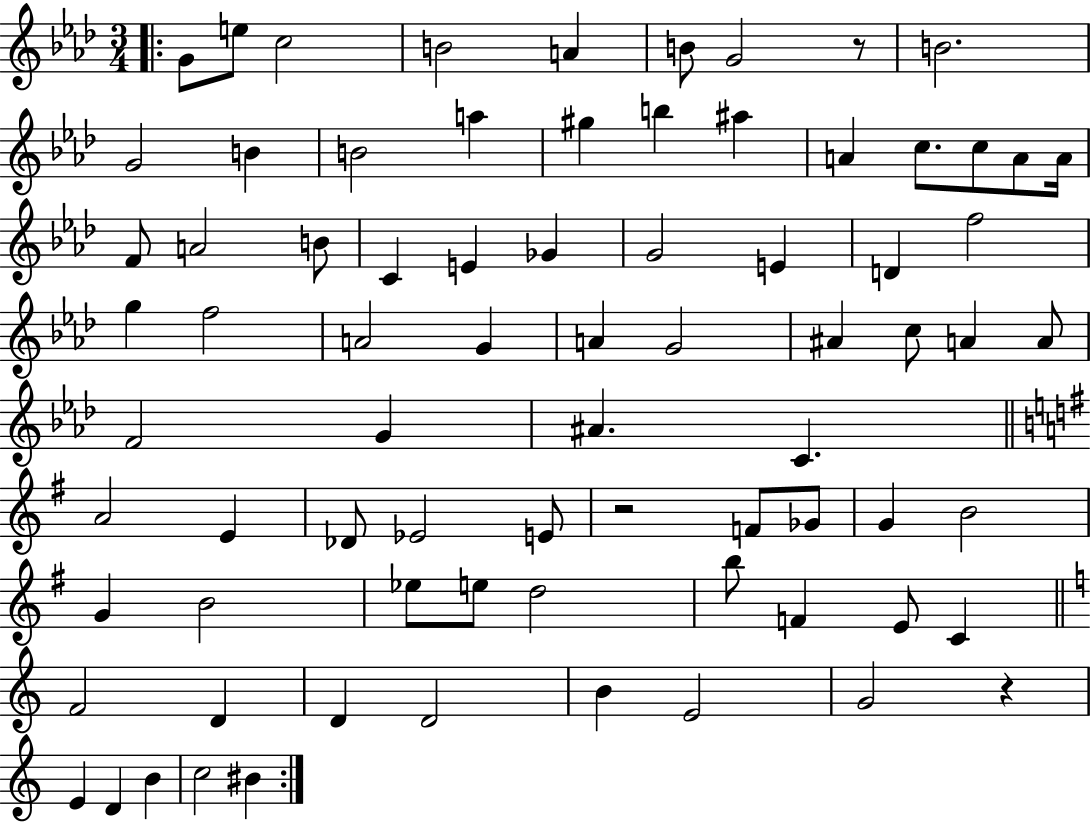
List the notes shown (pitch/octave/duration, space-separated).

G4/e E5/e C5/h B4/h A4/q B4/e G4/h R/e B4/h. G4/h B4/q B4/h A5/q G#5/q B5/q A#5/q A4/q C5/e. C5/e A4/e A4/s F4/e A4/h B4/e C4/q E4/q Gb4/q G4/h E4/q D4/q F5/h G5/q F5/h A4/h G4/q A4/q G4/h A#4/q C5/e A4/q A4/e F4/h G4/q A#4/q. C4/q. A4/h E4/q Db4/e Eb4/h E4/e R/h F4/e Gb4/e G4/q B4/h G4/q B4/h Eb5/e E5/e D5/h B5/e F4/q E4/e C4/q F4/h D4/q D4/q D4/h B4/q E4/h G4/h R/q E4/q D4/q B4/q C5/h B#4/q